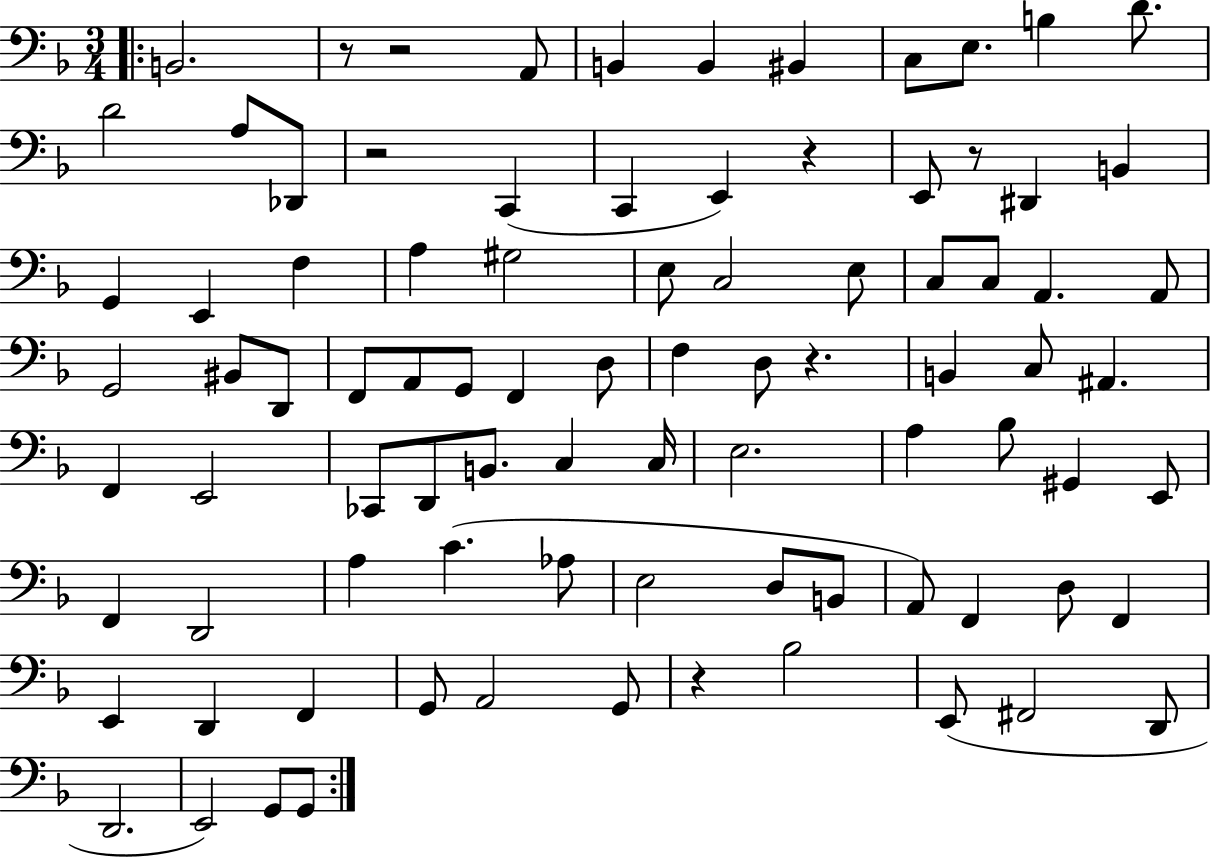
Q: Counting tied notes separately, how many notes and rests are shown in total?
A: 88